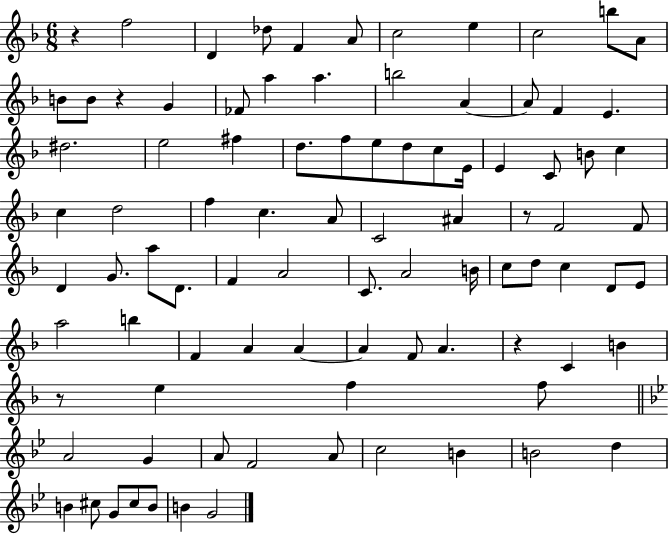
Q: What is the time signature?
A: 6/8